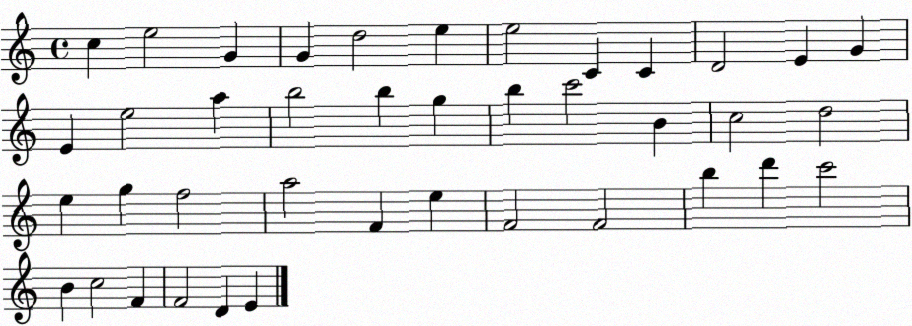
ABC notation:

X:1
T:
M:C
L:1/8
K:C
c2 e4 G2 | G2 d4 e2 | e4 C2 C2 | D4 E2 G2 |
E2 e4 a2 | b4 b2 g2 | b2 c'4 B2 | c4 d4 |
e2 g2 f4 | a4 F2 e2 | F4 F4 | b2 d'2 c'4 |
B2 c4 F2 | F4 D2 E2 |]